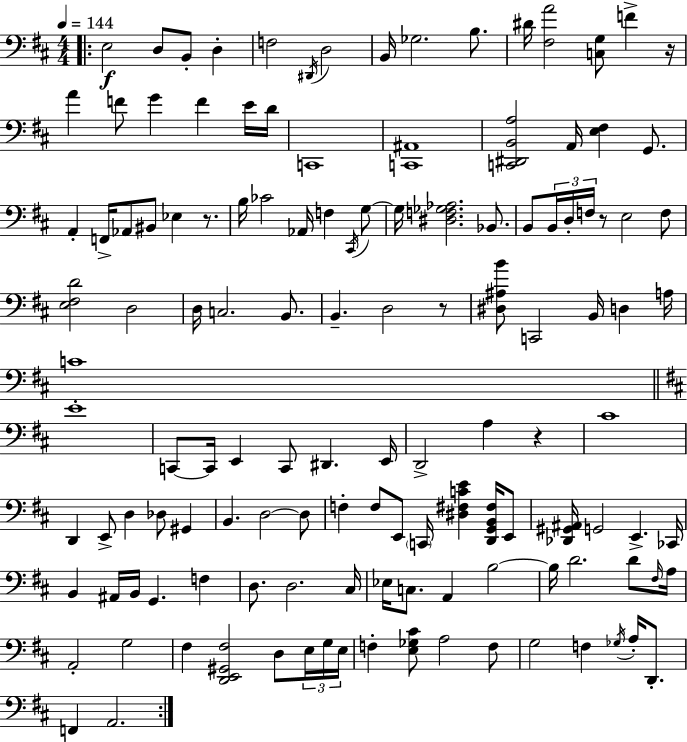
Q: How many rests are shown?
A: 5